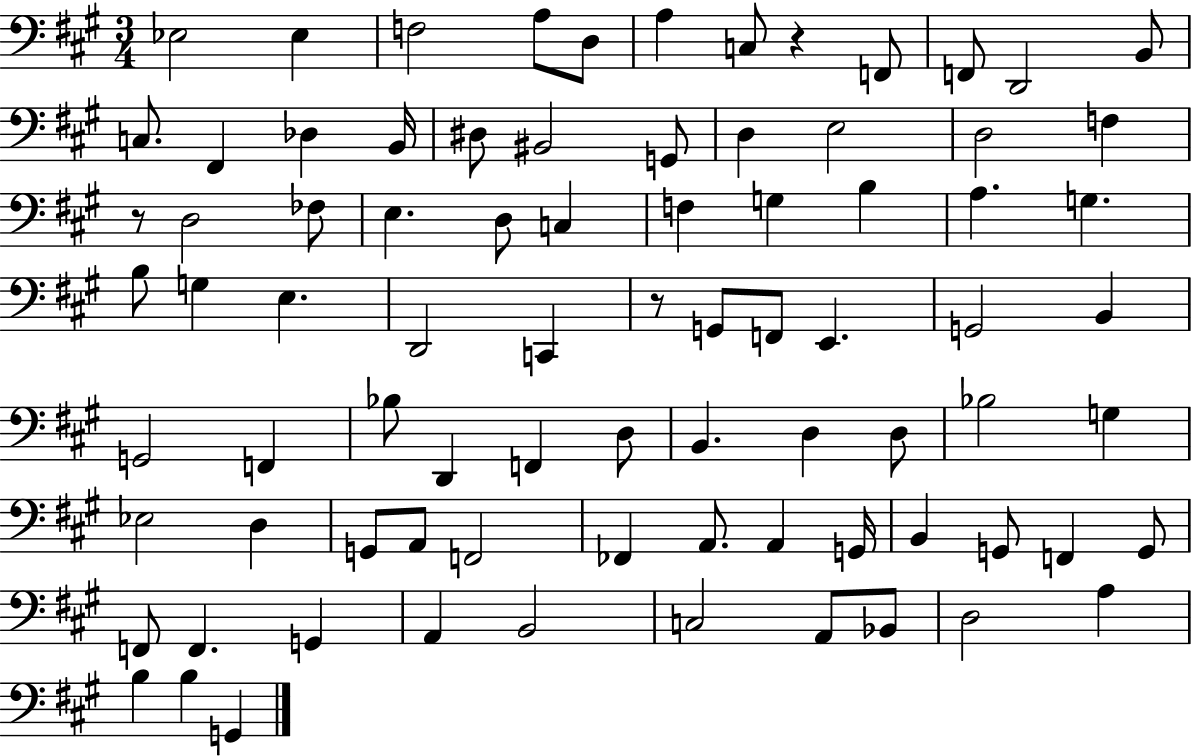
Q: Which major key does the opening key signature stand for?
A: A major